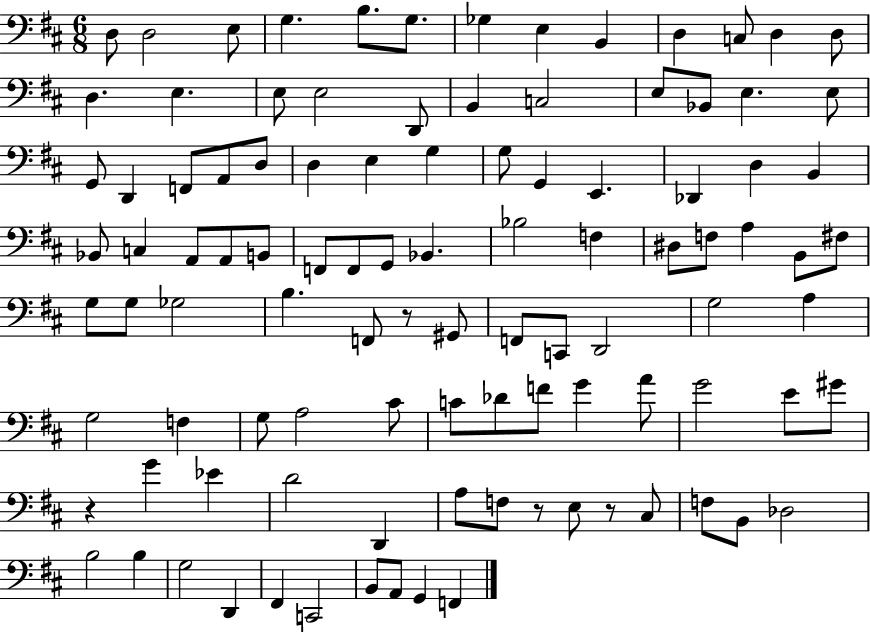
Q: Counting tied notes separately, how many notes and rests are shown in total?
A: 103